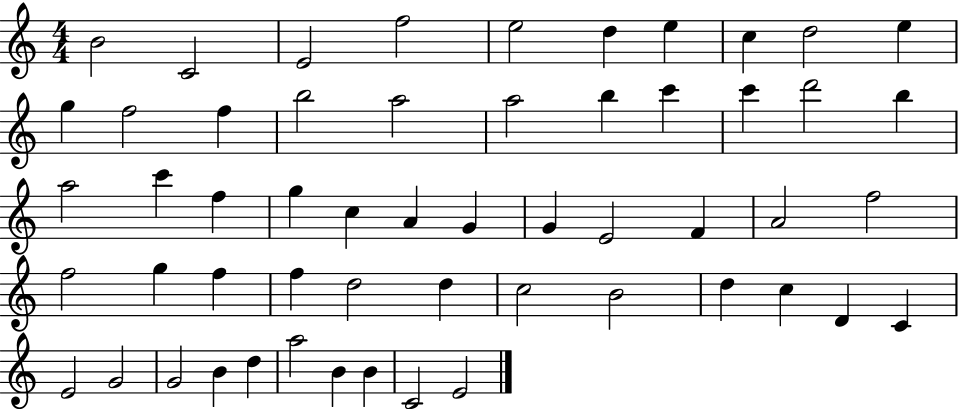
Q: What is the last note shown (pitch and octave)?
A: E4